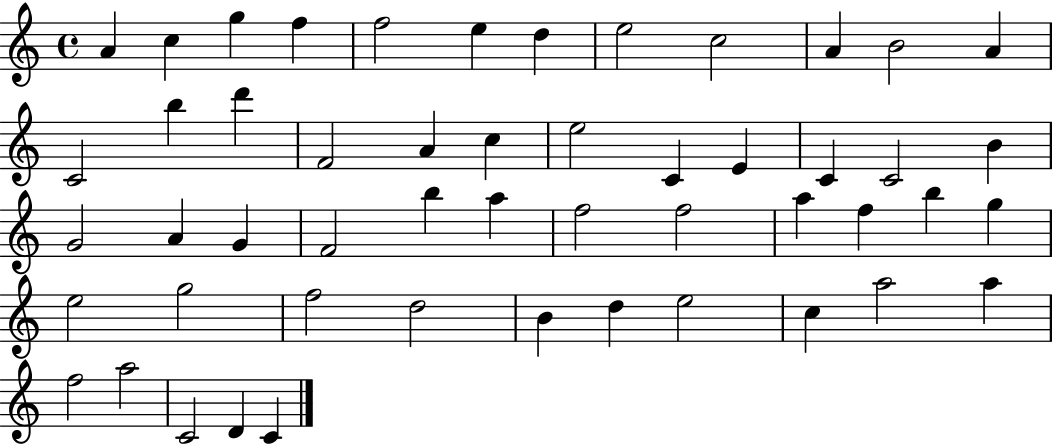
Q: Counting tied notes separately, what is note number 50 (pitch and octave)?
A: D4